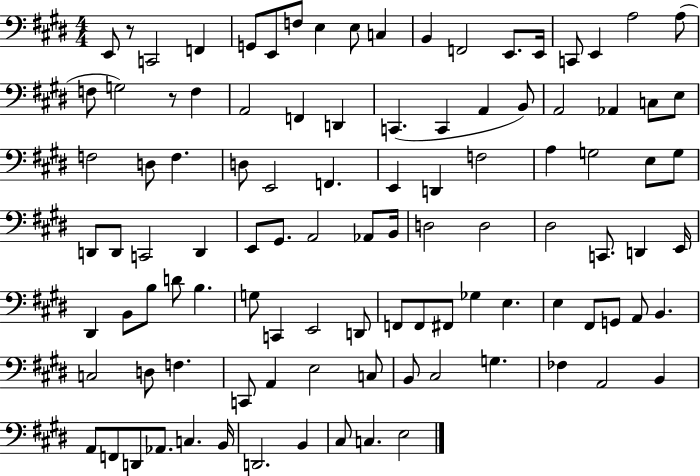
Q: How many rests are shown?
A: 2